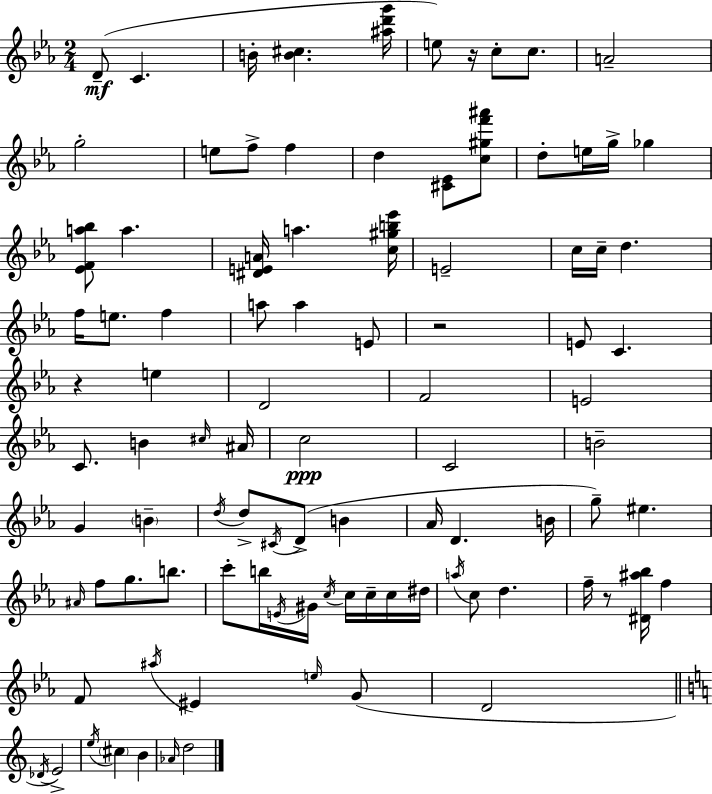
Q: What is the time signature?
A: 2/4